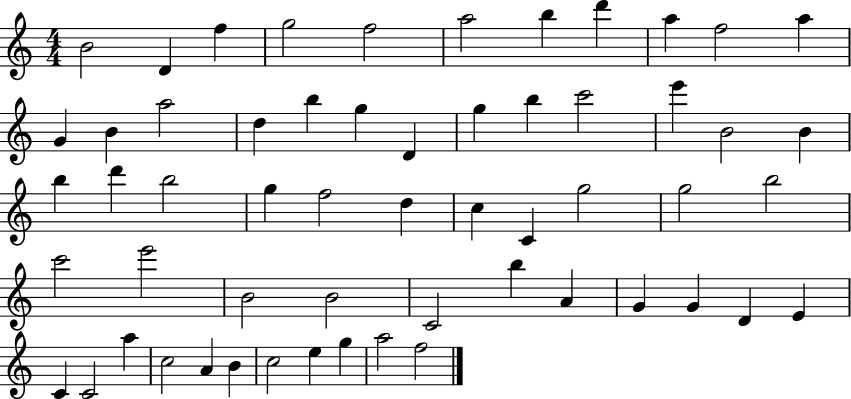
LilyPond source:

{
  \clef treble
  \numericTimeSignature
  \time 4/4
  \key c \major
  b'2 d'4 f''4 | g''2 f''2 | a''2 b''4 d'''4 | a''4 f''2 a''4 | \break g'4 b'4 a''2 | d''4 b''4 g''4 d'4 | g''4 b''4 c'''2 | e'''4 b'2 b'4 | \break b''4 d'''4 b''2 | g''4 f''2 d''4 | c''4 c'4 g''2 | g''2 b''2 | \break c'''2 e'''2 | b'2 b'2 | c'2 b''4 a'4 | g'4 g'4 d'4 e'4 | \break c'4 c'2 a''4 | c''2 a'4 b'4 | c''2 e''4 g''4 | a''2 f''2 | \break \bar "|."
}